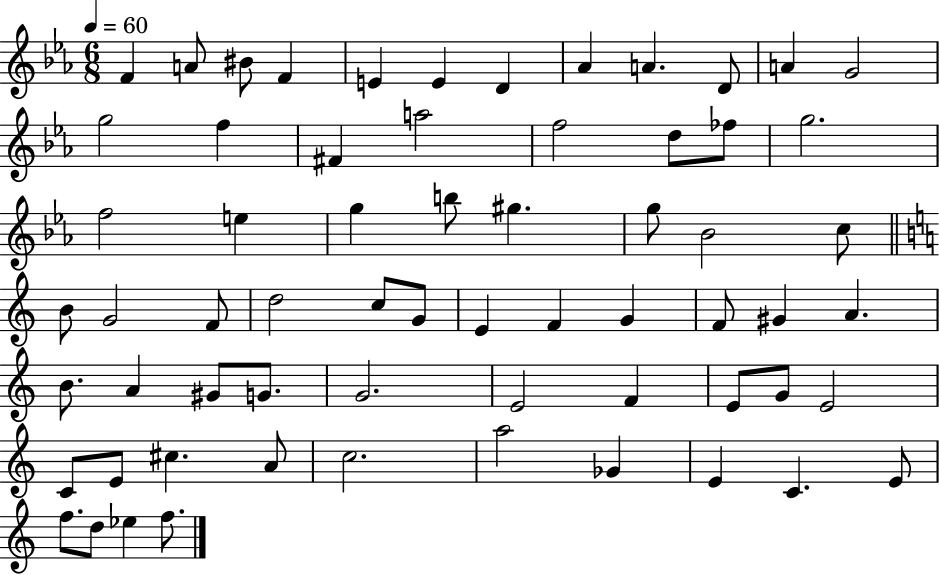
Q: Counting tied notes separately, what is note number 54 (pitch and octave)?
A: A4